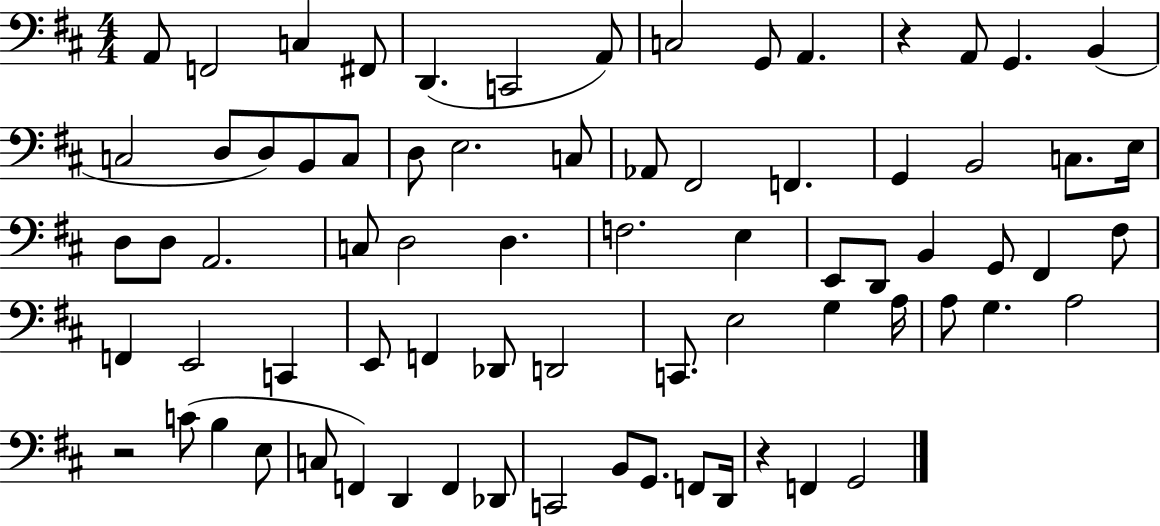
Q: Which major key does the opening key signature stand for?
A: D major